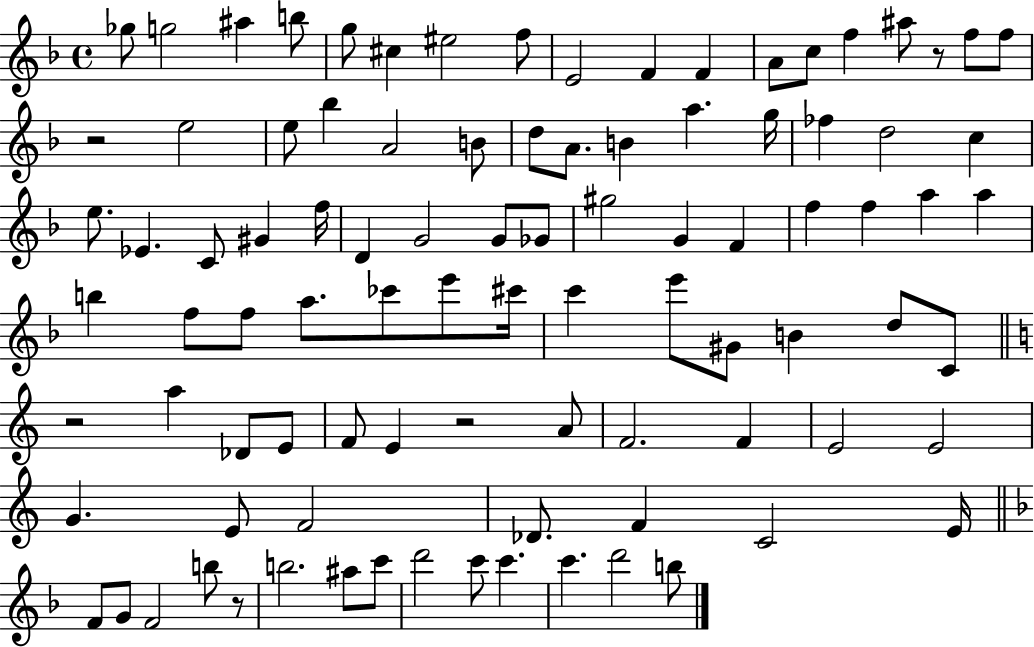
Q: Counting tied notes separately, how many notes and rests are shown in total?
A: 94